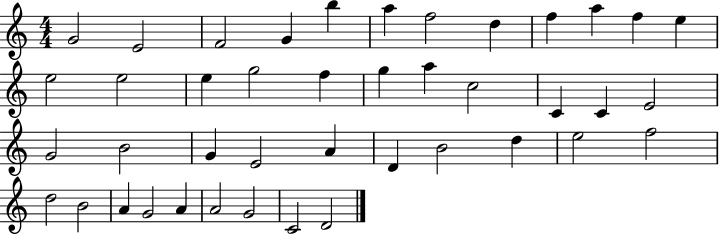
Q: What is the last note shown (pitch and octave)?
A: D4